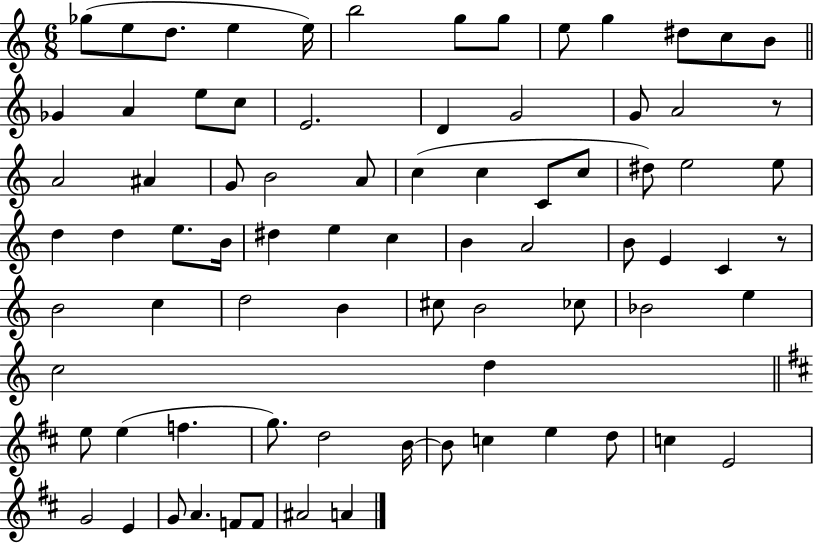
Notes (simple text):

Gb5/e E5/e D5/e. E5/q E5/s B5/h G5/e G5/e E5/e G5/q D#5/e C5/e B4/e Gb4/q A4/q E5/e C5/e E4/h. D4/q G4/h G4/e A4/h R/e A4/h A#4/q G4/e B4/h A4/e C5/q C5/q C4/e C5/e D#5/e E5/h E5/e D5/q D5/q E5/e. B4/s D#5/q E5/q C5/q B4/q A4/h B4/e E4/q C4/q R/e B4/h C5/q D5/h B4/q C#5/e B4/h Cb5/e Bb4/h E5/q C5/h D5/q E5/e E5/q F5/q. G5/e. D5/h B4/s B4/e C5/q E5/q D5/e C5/q E4/h G4/h E4/q G4/e A4/q. F4/e F4/e A#4/h A4/q